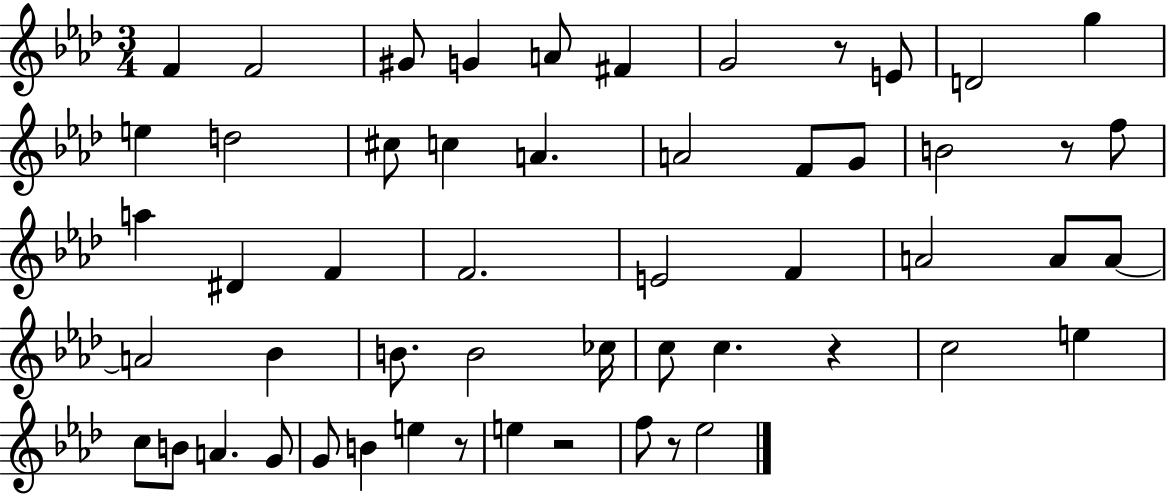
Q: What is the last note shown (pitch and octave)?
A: Eb5